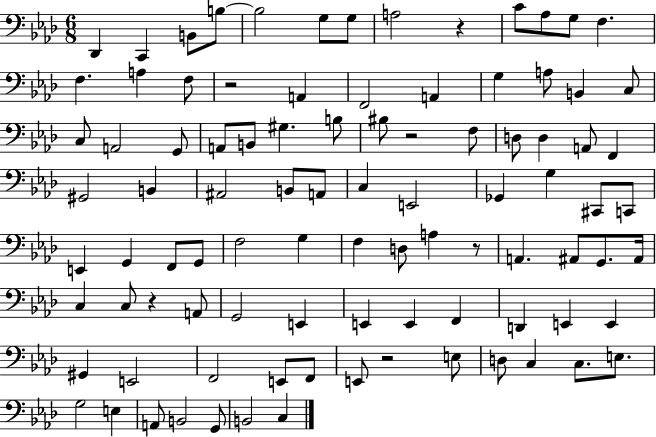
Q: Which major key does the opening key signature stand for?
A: Ab major